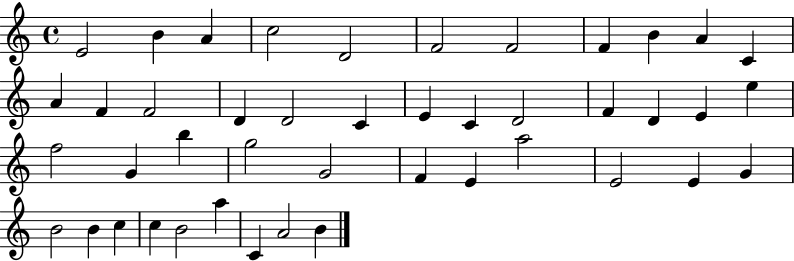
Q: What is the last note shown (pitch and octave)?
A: B4